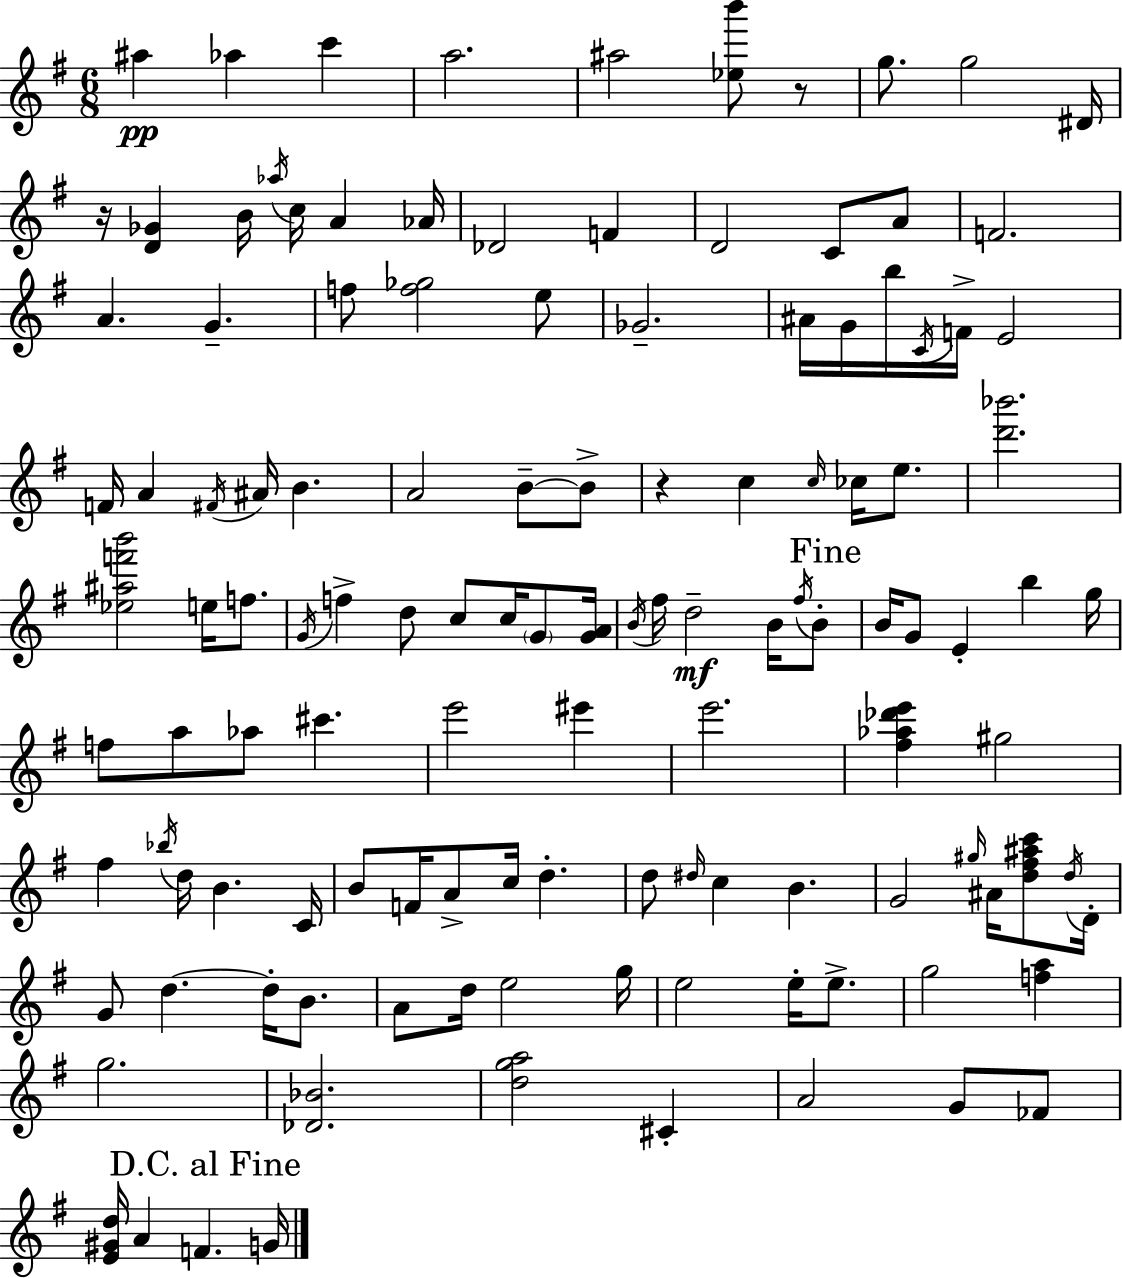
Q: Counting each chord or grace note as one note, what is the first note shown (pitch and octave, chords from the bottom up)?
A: A#5